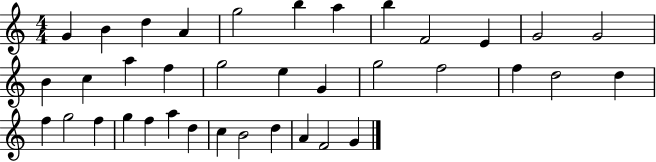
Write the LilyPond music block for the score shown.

{
  \clef treble
  \numericTimeSignature
  \time 4/4
  \key c \major
  g'4 b'4 d''4 a'4 | g''2 b''4 a''4 | b''4 f'2 e'4 | g'2 g'2 | \break b'4 c''4 a''4 f''4 | g''2 e''4 g'4 | g''2 f''2 | f''4 d''2 d''4 | \break f''4 g''2 f''4 | g''4 f''4 a''4 d''4 | c''4 b'2 d''4 | a'4 f'2 g'4 | \break \bar "|."
}